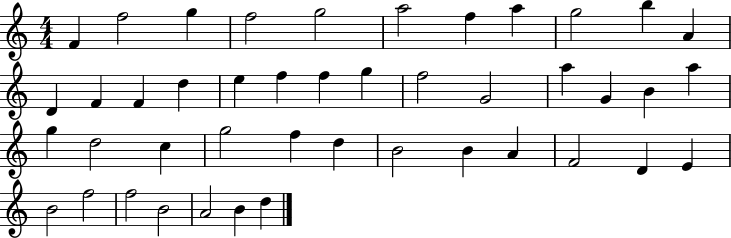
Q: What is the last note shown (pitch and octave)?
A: D5